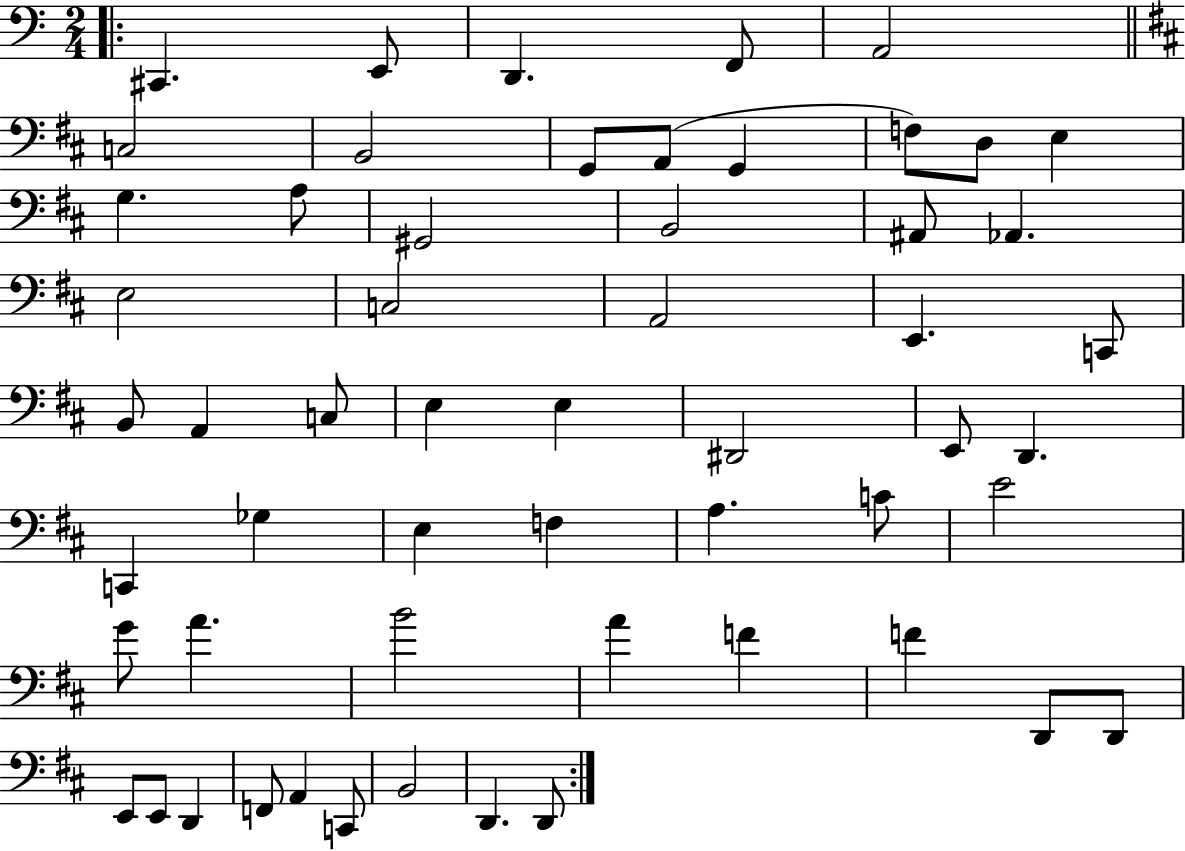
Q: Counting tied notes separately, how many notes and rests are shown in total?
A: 56